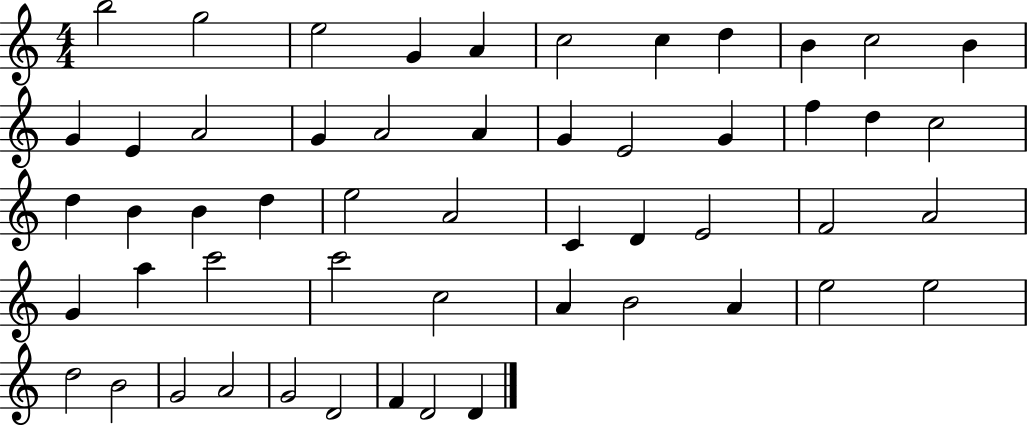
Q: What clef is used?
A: treble